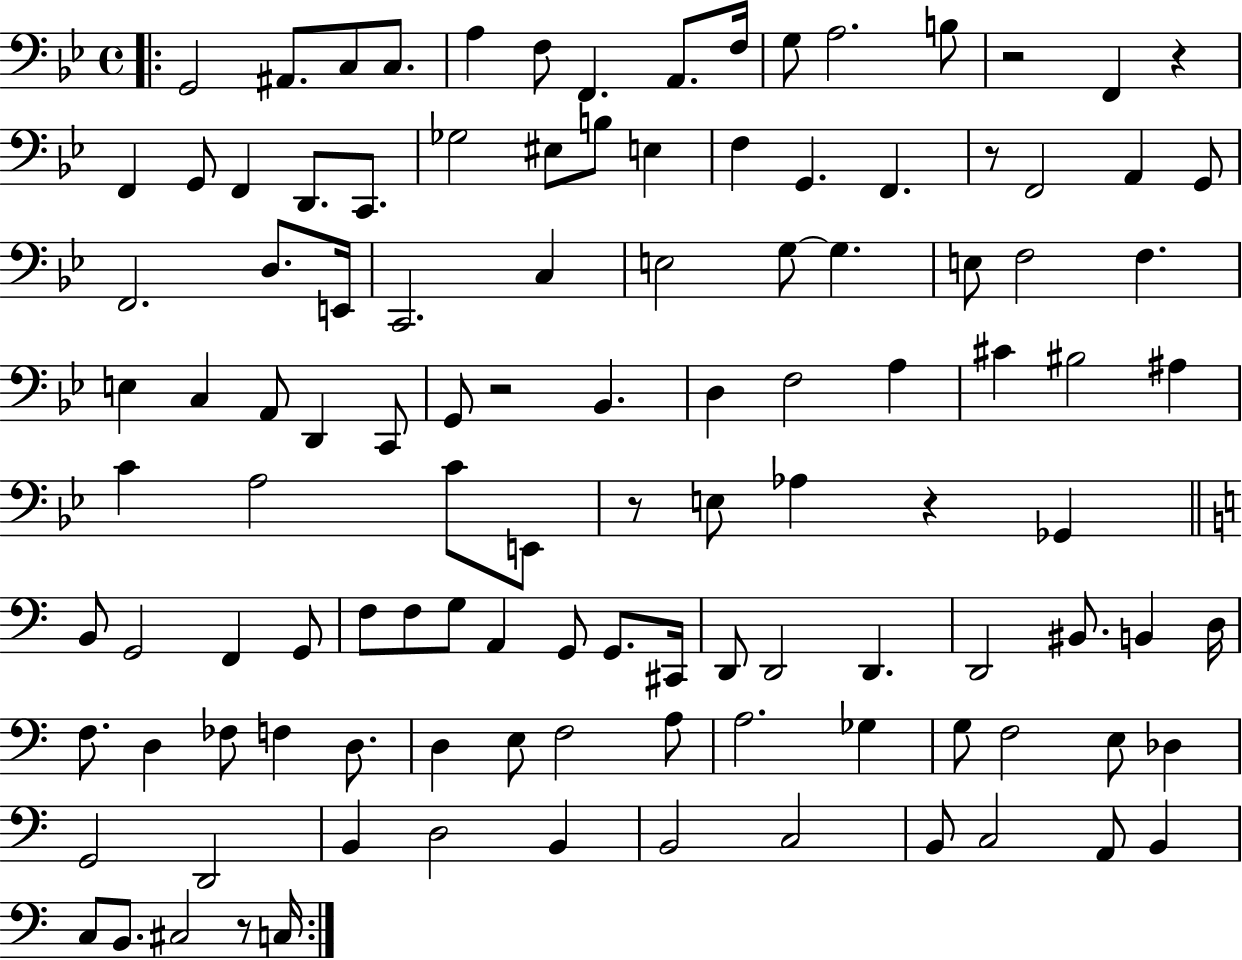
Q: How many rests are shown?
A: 7